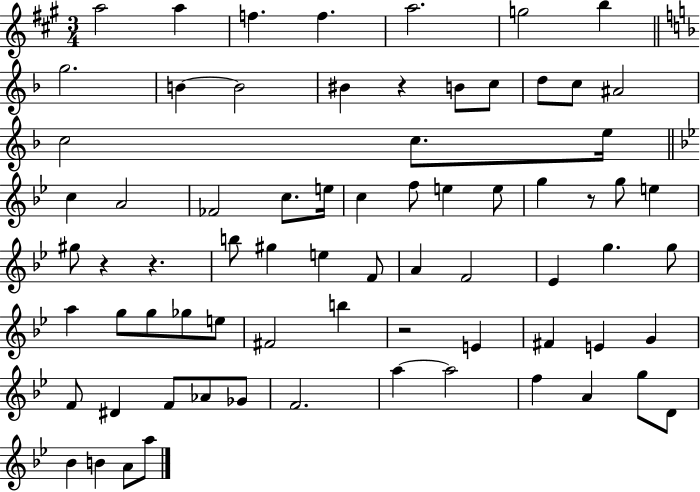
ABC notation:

X:1
T:
M:3/4
L:1/8
K:A
a4 a2 | =f3 =f3 | a6 | =g4 b2 ||
K:F
g6 | =B2- =B4 | ^B2 z2 =B c | d c ^A4 |
c4 c3/2 e/2 ||
K:Gm
c2 A4 | _F4 c3/2 =e/2 | c2 f =e2 =e | g2 z g =e2 |
^g z2 z3 | =b ^g2 =e2 F | A2 F4 | E2 g3 g |
a2 g g _g =e | ^F4 =b2 | z4 =E2 | ^F2 =E2 G2 |
F ^D2 F _A _G | F6 | a2- a4 | f2 A2 g D |
B2 =B2 A a |]